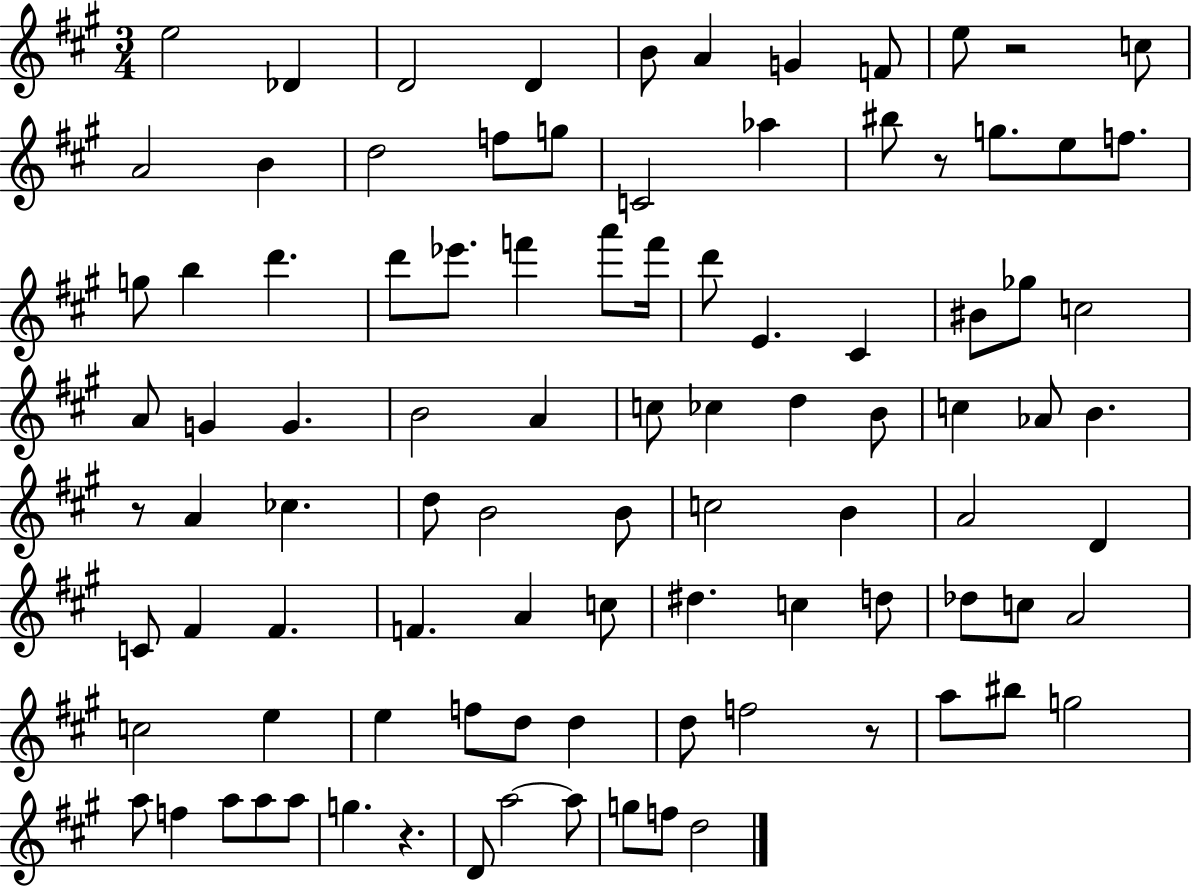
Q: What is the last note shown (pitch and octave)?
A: D5